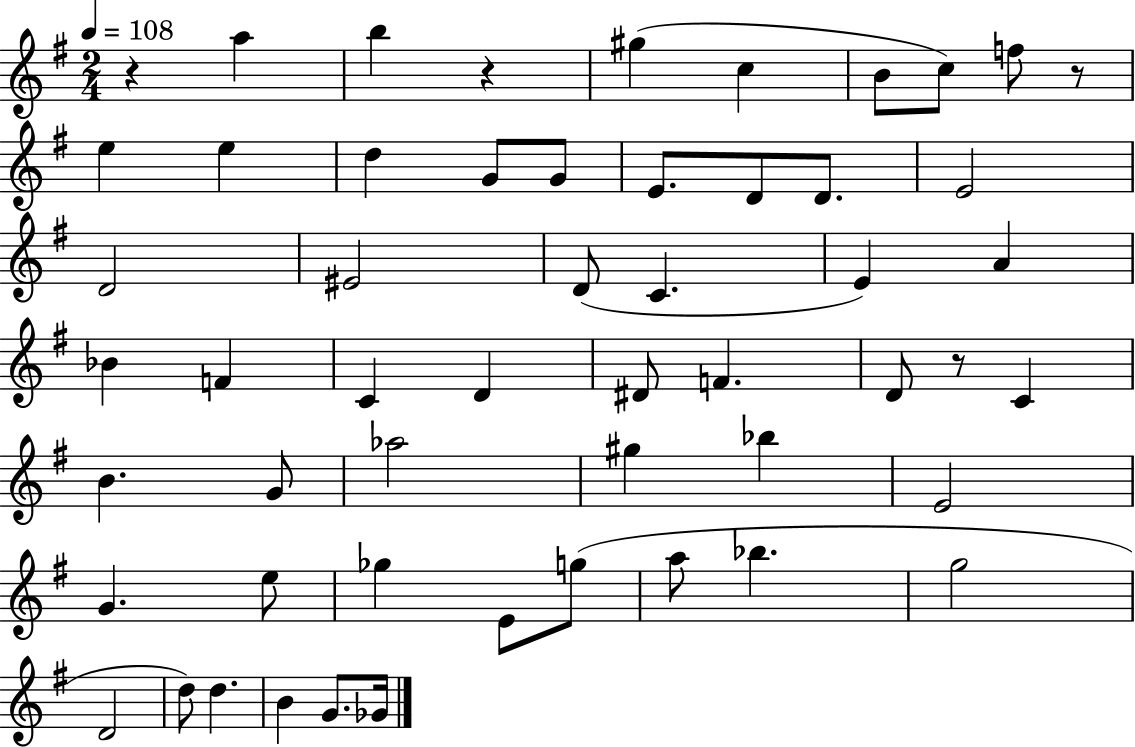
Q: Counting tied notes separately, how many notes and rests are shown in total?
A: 54